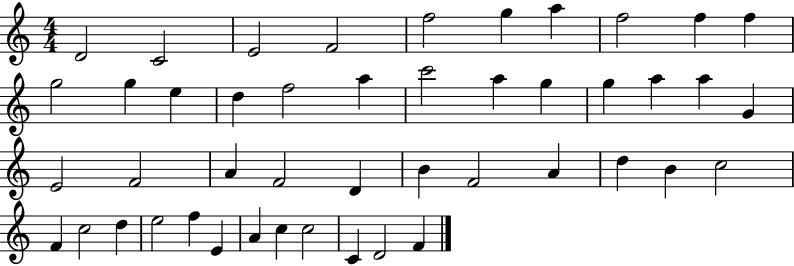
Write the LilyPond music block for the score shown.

{
  \clef treble
  \numericTimeSignature
  \time 4/4
  \key c \major
  d'2 c'2 | e'2 f'2 | f''2 g''4 a''4 | f''2 f''4 f''4 | \break g''2 g''4 e''4 | d''4 f''2 a''4 | c'''2 a''4 g''4 | g''4 a''4 a''4 g'4 | \break e'2 f'2 | a'4 f'2 d'4 | b'4 f'2 a'4 | d''4 b'4 c''2 | \break f'4 c''2 d''4 | e''2 f''4 e'4 | a'4 c''4 c''2 | c'4 d'2 f'4 | \break \bar "|."
}